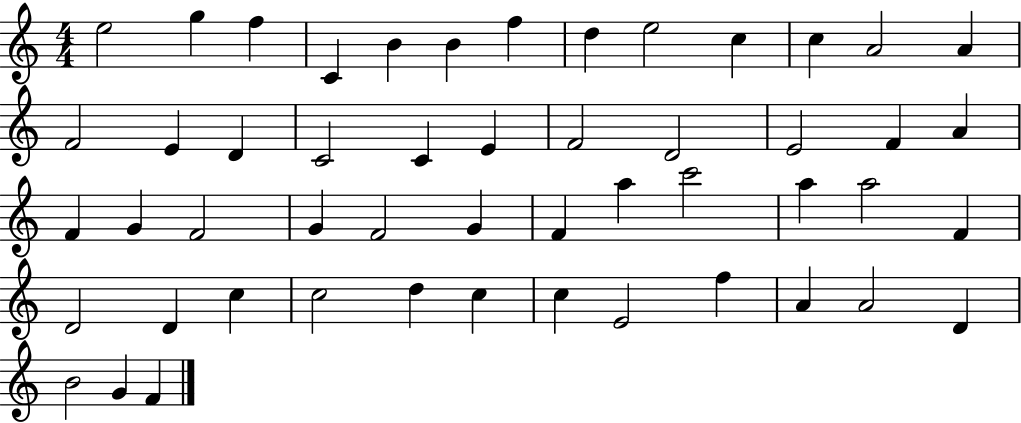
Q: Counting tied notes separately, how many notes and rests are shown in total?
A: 51